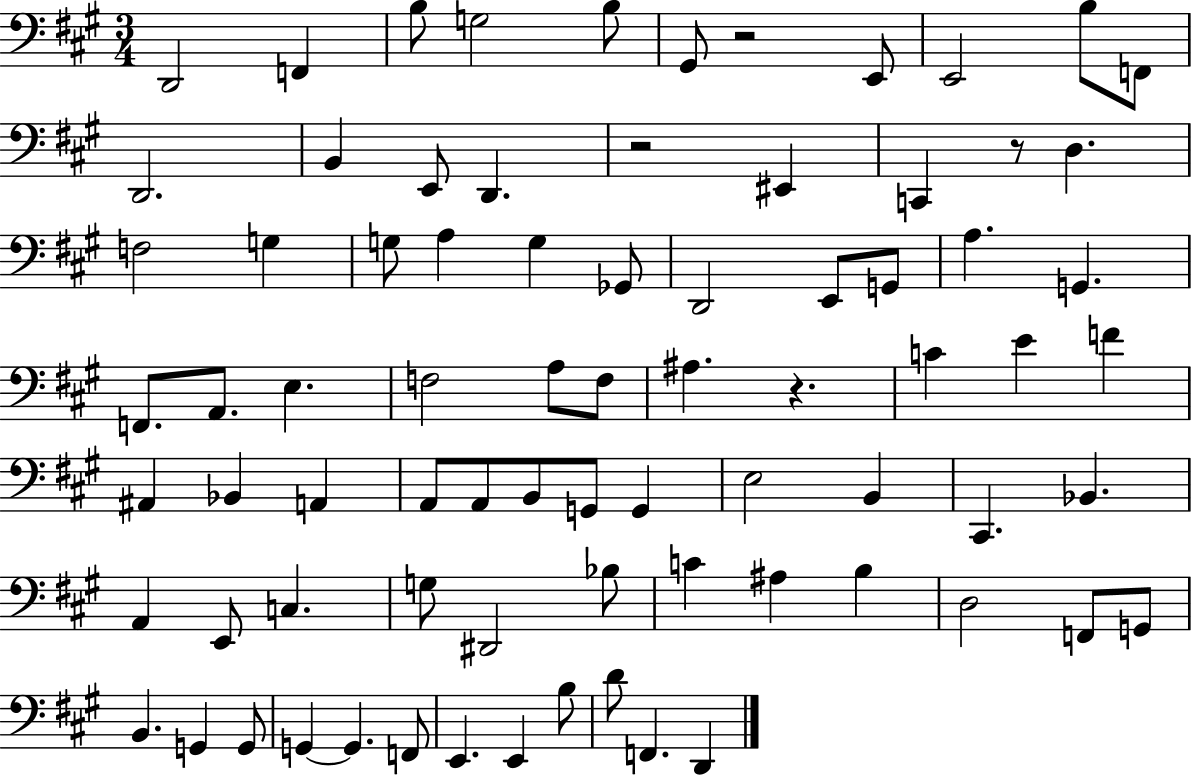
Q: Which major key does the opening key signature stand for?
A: A major